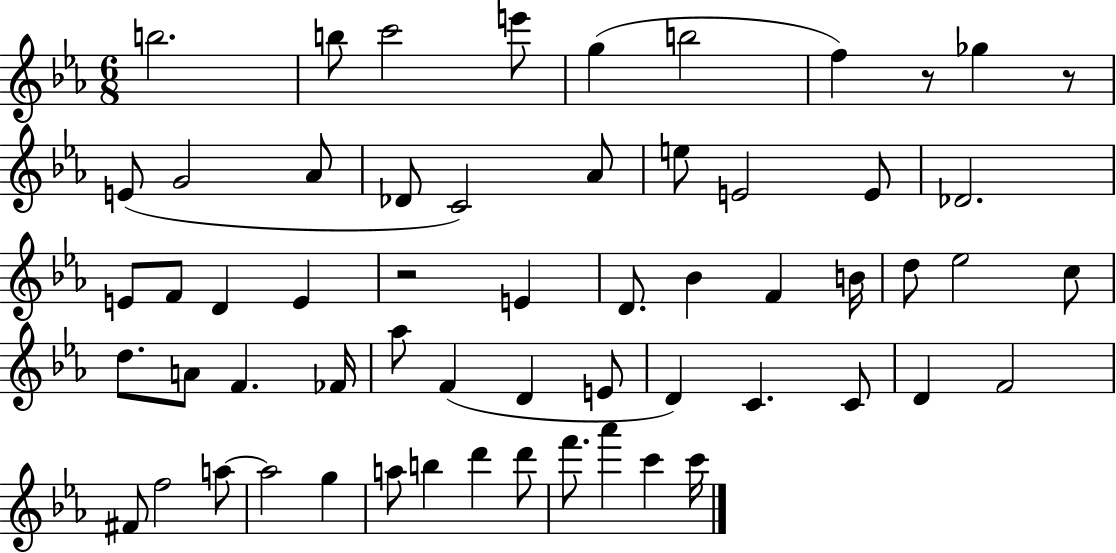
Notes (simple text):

B5/h. B5/e C6/h E6/e G5/q B5/h F5/q R/e Gb5/q R/e E4/e G4/h Ab4/e Db4/e C4/h Ab4/e E5/e E4/h E4/e Db4/h. E4/e F4/e D4/q E4/q R/h E4/q D4/e. Bb4/q F4/q B4/s D5/e Eb5/h C5/e D5/e. A4/e F4/q. Fb4/s Ab5/e F4/q D4/q E4/e D4/q C4/q. C4/e D4/q F4/h F#4/e F5/h A5/e A5/h G5/q A5/e B5/q D6/q D6/e F6/e. Ab6/q C6/q C6/s